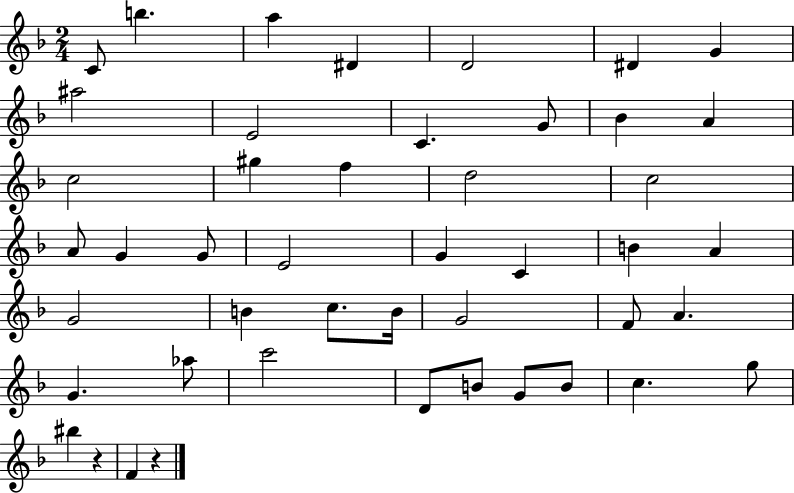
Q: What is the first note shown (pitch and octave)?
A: C4